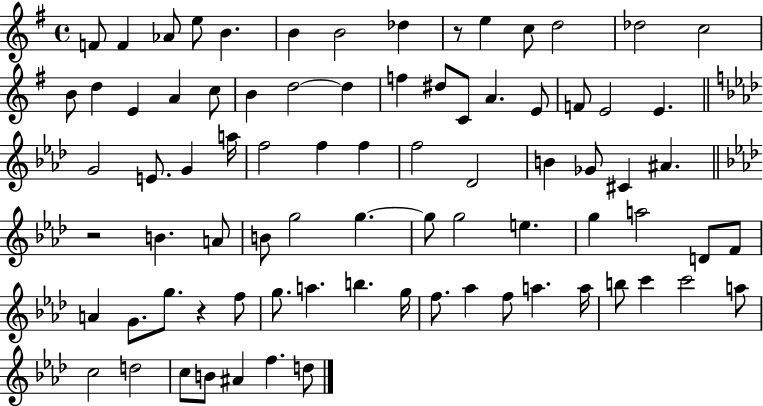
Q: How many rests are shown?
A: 3